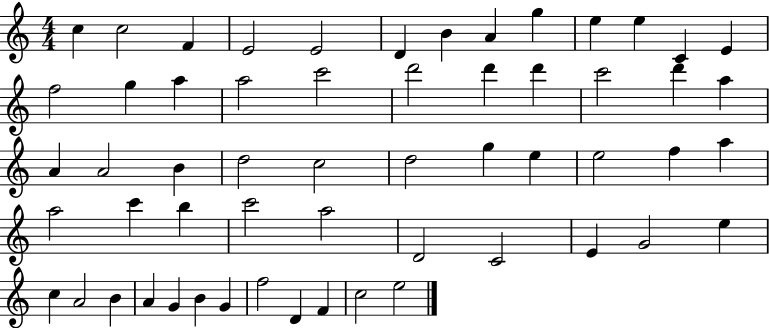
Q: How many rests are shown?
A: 0